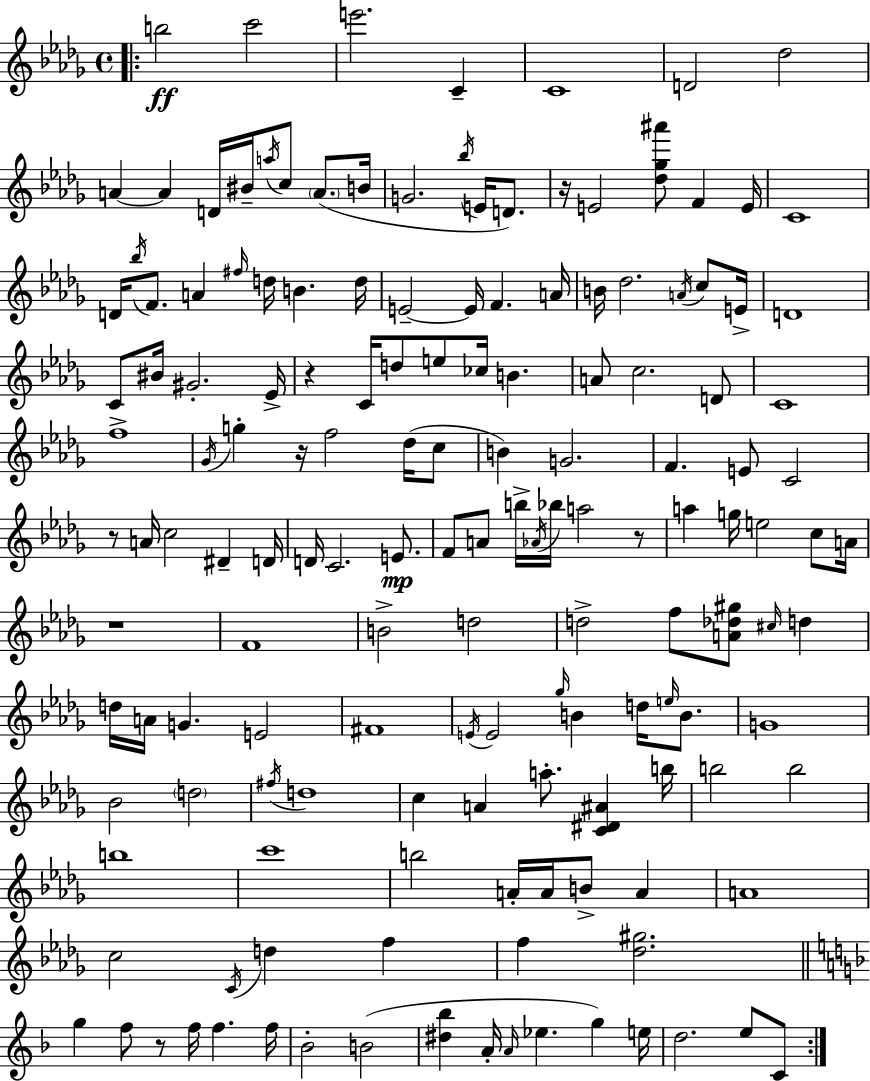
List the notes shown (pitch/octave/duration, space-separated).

B5/h C6/h E6/h. C4/q C4/w D4/h Db5/h A4/q A4/q D4/s B#4/s {A5/s} C5/e A4/e. B4/s G4/h. {Bb5/s} E4/s D4/e. R/s E4/h [Db5,Gb5,A#6]/e F4/q E4/s C4/w D4/s {Bb5/s} F4/e. A4/q {F#5/s} D5/s B4/q. D5/s E4/h E4/s F4/q. A4/s B4/s Db5/h. {A4/s} C5/e E4/s D4/w C4/e B#4/s G#4/h. Eb4/s R/q C4/s D5/e E5/e Cb5/s B4/q. A4/e C5/h. D4/e C4/w F5/w {Gb4/s} G5/q R/s F5/h Db5/s C5/e B4/q G4/h. F4/q. E4/e C4/h R/e A4/s C5/h D#4/q D4/s D4/s C4/h. E4/e. F4/e A4/e B5/s {Ab4/s} Bb5/s A5/h R/e A5/q G5/s E5/h C5/e A4/s R/w F4/w B4/h D5/h D5/h F5/e [A4,Db5,G#5]/e {C#5/s} D5/q D5/s A4/s G4/q. E4/h F#4/w {E4/s} E4/h {Gb5/s} B4/q D5/s {E5/s} B4/e. G4/w Bb4/h D5/h {F#5/s} D5/w C5/q A4/q A5/e. [C4,D#4,A#4]/q B5/s B5/h B5/h B5/w C6/w B5/h A4/s A4/s B4/e A4/q A4/w C5/h {C4/s} D5/q F5/q F5/q [Db5,G#5]/h. G5/q F5/e R/e F5/s F5/q. F5/s Bb4/h B4/h [D#5,Bb5]/q A4/s {A4/s} Eb5/q. G5/q E5/s D5/h. E5/e C4/e